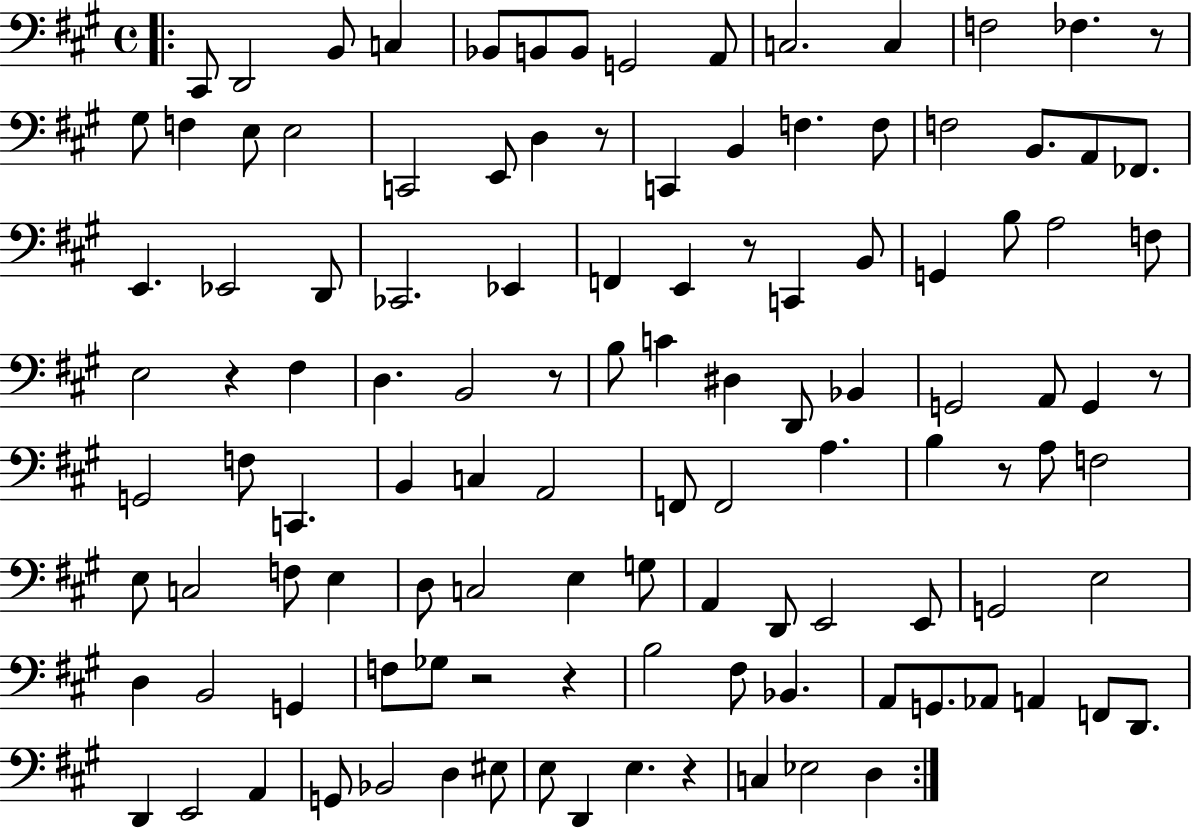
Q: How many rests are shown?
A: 10